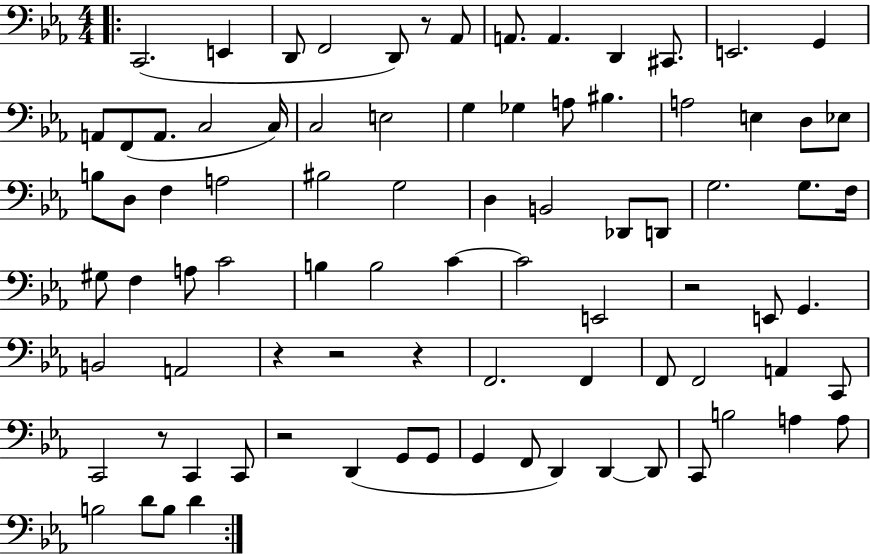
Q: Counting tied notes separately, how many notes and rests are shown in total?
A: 85